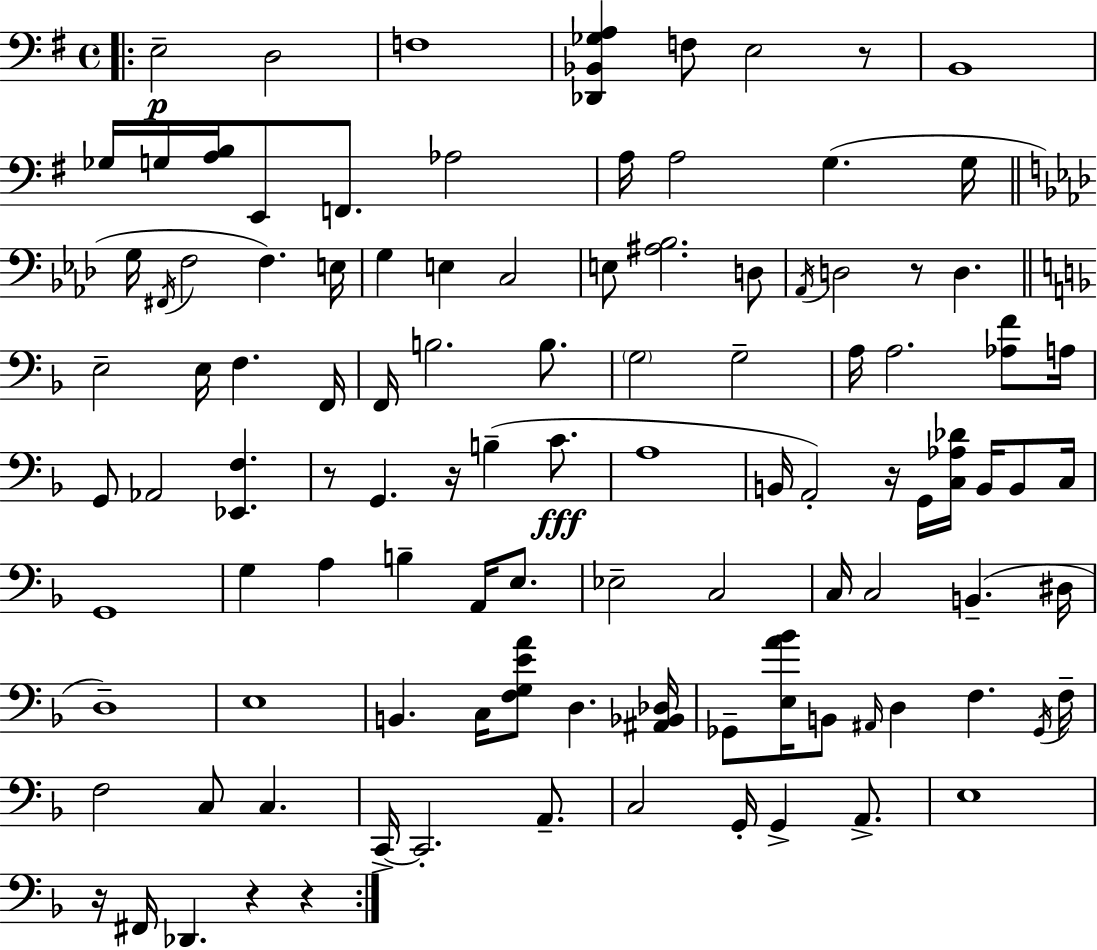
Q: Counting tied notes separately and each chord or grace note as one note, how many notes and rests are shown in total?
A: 106